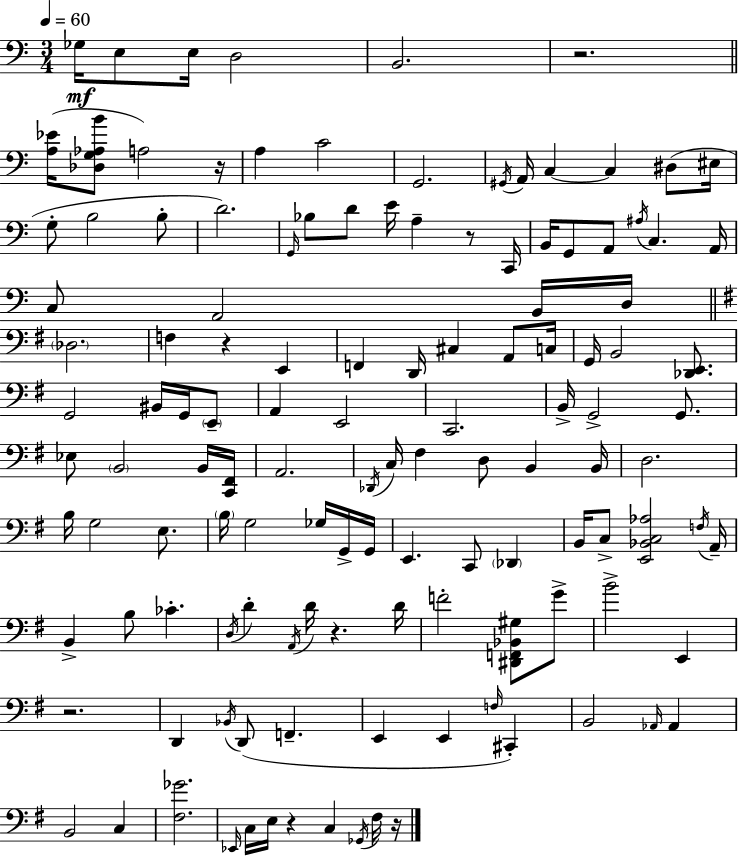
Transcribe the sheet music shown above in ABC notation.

X:1
T:
M:3/4
L:1/8
Q:1/4=60
K:Am clef=bass
!mf!_G,/2 E, E,/2 D,4 | B,,6 | z6 ||
K:Am clef=bass
([A,_E]/2 [_D,G,_A,B] =A,4) z/2 | A,2 C4 | G,,6 | {/^G,,/2} A,,/2 C,2- C,2 (^D, ^E,/2 |
.G, B,4 .B, | D6) | {G,,/2} _B, D E/2 !tenuto!A,2 z C,,/2 | B,,/2 G,, A,, {/^A,/2} C,3 =A,,/2 |
C, A,,4 B,,/2 D,/2 ||
K:Em clef=bass
_D,6 | =F,2 z2 E,,2 | =F,,2 D,,/2 ^C,2 A,, =C,/2 | G,,/2 B,,4 [_D,,E,,]3/2 |
G,,4 ^B,,/2 G,,/2 !tenuto!E,, | A,,2 E,,4 | C,,6 | !accent!B,,/2 !accent!G,,4 G,,3/2 |
_E, B,,4 B,,/2 [C,,F,,]/2 | A,,6 | {/_D,,/2} C,/2 F,2 =D, B,,2 B,,/2 | D,6 |
B,/2 G,4 E,3/2 | B,/2 G,4 _G,/2 !accent!=G,,/2 =G,,/2 | E,,3 C,, _D,,2 | B,,/2 !accent!C, [E,,_B,,C,_A,]4 {/=F,/2} !tenuto!=A,,/2 |
!accent!B,,2 B, ._C3 | {/D,/2} .D2 {/A,,/2} D/2 z3 D/2 | .=F4 [^D,,=F,,_B,,^G,] !accent!=G | !accent!B4 E,,2 |
z6 | D,,2 {/_B,,/2} (D,, !tenuto!=F,,3 | E,,2 E,,2 {=F,/2} .^C,,2) | B,,4 {_A,,/2} _A,,2 |
B,,4 C,2 | [F,_G]6 | {_E,,/2} C,/2 =E,/2 z2 C,2 {/_G,,/2} F,/2 z/2 |]